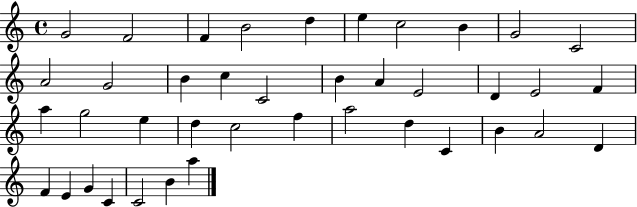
{
  \clef treble
  \time 4/4
  \defaultTimeSignature
  \key c \major
  g'2 f'2 | f'4 b'2 d''4 | e''4 c''2 b'4 | g'2 c'2 | \break a'2 g'2 | b'4 c''4 c'2 | b'4 a'4 e'2 | d'4 e'2 f'4 | \break a''4 g''2 e''4 | d''4 c''2 f''4 | a''2 d''4 c'4 | b'4 a'2 d'4 | \break f'4 e'4 g'4 c'4 | c'2 b'4 a''4 | \bar "|."
}